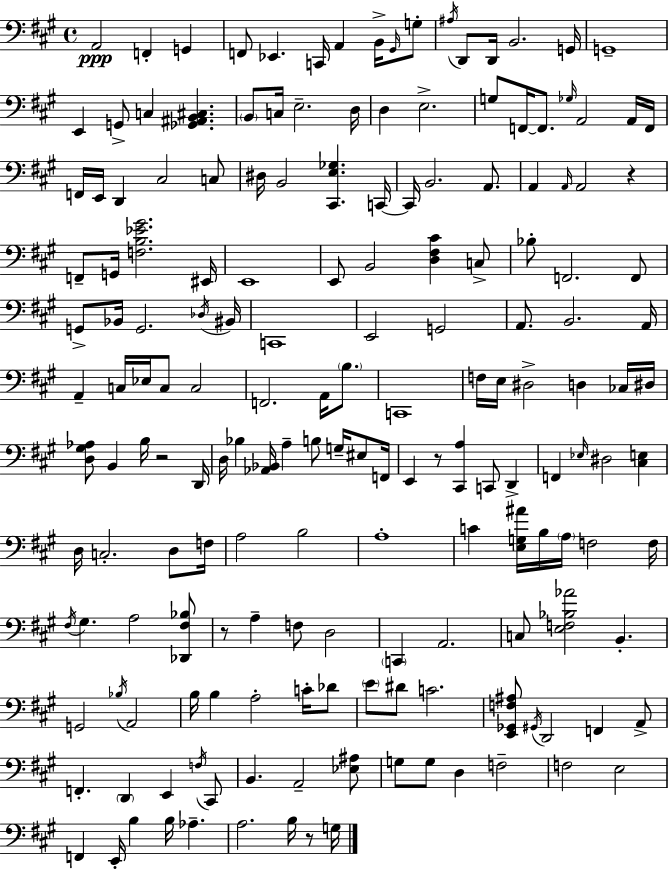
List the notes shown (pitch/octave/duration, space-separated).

A2/h F2/q G2/q F2/e Eb2/q. C2/s A2/q B2/s {G#2/s} G3/e {A#3/s} D2/e D2/s B2/h. G2/s G2/w E2/q G2/e C3/q [Gb2,A#2,B2,C#3]/q. B2/e C3/s E3/h. D3/s D3/q E3/h. G3/e F2/s F2/e. {Gb3/s} A2/h A2/s F2/s F2/s E2/s D2/q C#3/h C3/e D#3/s B2/h [C#2,E3,Gb3]/q. C2/s C2/s B2/h. A2/e. A2/q {A2/s} A2/h R/q F2/e G2/s [F3,B3,Eb4,G#4]/h. E#2/s E2/w E2/e B2/h [D3,F#3,C#4]/q C3/e Bb3/e F2/h. F2/e G2/e Bb2/s G2/h. {Db3/s} B#2/s C2/w E2/h G2/h A2/e. B2/h. A2/s A2/q C3/s Eb3/s C3/e C3/h F2/h. A2/s B3/e. C2/w F3/s E3/s D#3/h D3/q Cb3/s D#3/s [D3,G#3,Ab3]/e B2/q B3/s R/h D2/s D3/s Bb3/q [Ab2,Bb2]/s A3/q B3/e G3/s E#3/e F2/s E2/q R/e [C#2,A3]/q C2/e D2/q F2/q {Eb3/s} D#3/h [C#3,E3]/q D3/s C3/h. D3/e F3/s A3/h B3/h A3/w C4/q [E3,G3,A#4]/s B3/s A3/s F3/h F3/s {F#3/s} G#3/q. A3/h [Db2,F#3,Bb3]/e R/e A3/q F3/e D3/h C2/q A2/h. C3/e [E3,F3,Bb3,Ab4]/h B2/q. G2/h {Bb3/s} A2/h B3/s B3/q A3/h C4/s Db4/e E4/e D#4/e C4/h. [E2,Gb2,F3,A#3]/e {G#2/s} D2/h F2/q A2/e F2/q. D2/q E2/q {F3/s} C#2/e B2/q. A2/h [Eb3,A#3]/e G3/e G3/e D3/q F3/h F3/h E3/h F2/q E2/s B3/q B3/s Ab3/q. A3/h. B3/s R/e G3/s